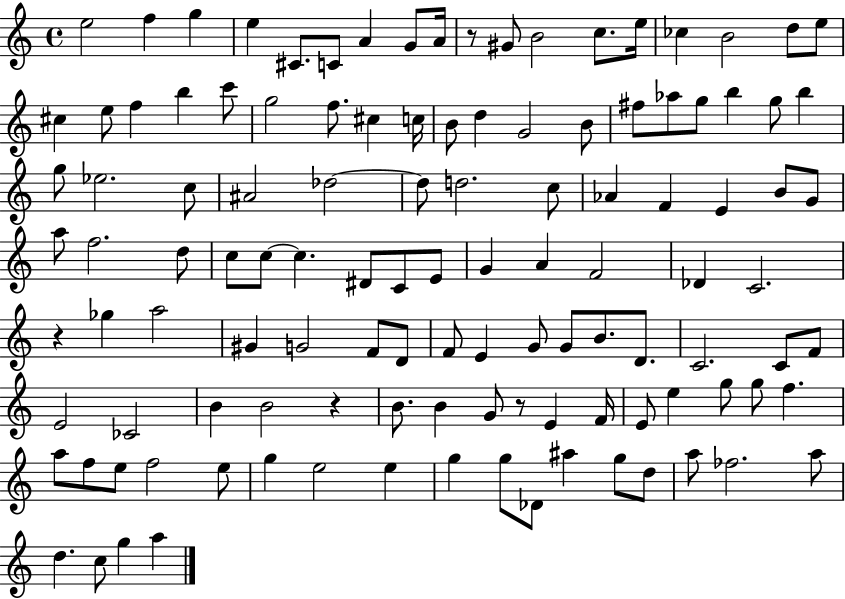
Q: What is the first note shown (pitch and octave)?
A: E5